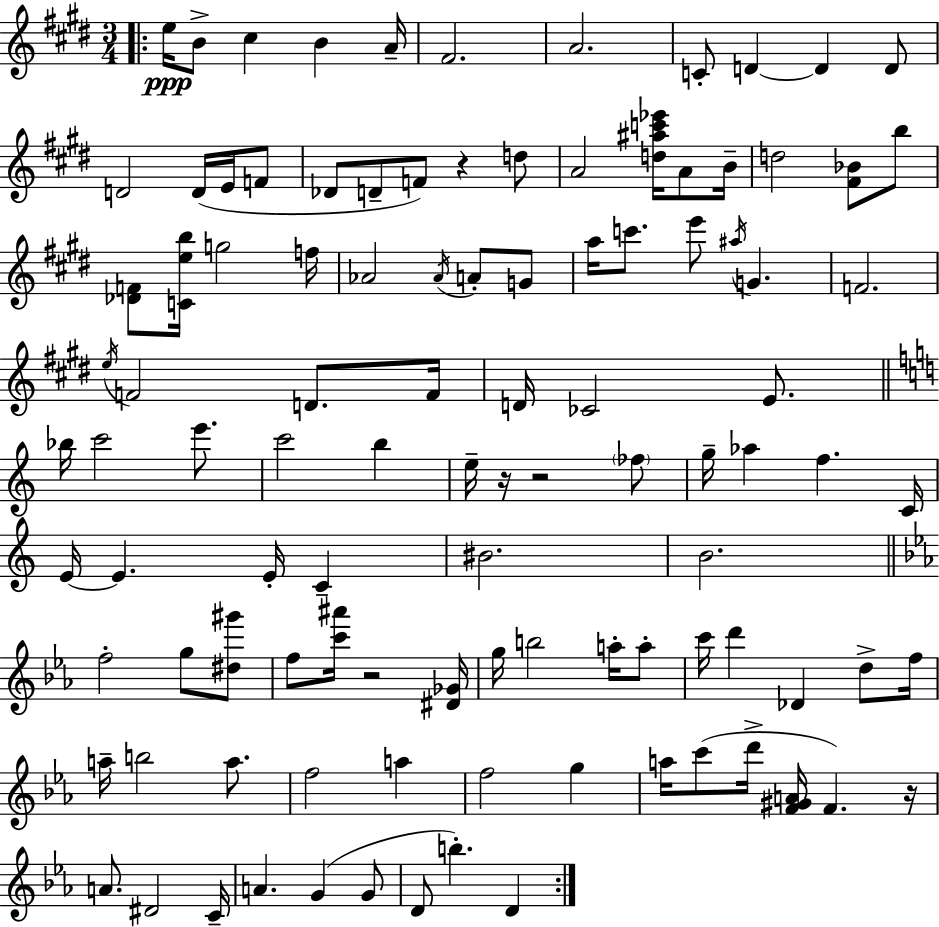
E5/s B4/e C#5/q B4/q A4/s F#4/h. A4/h. C4/e D4/q D4/q D4/e D4/h D4/s E4/s F4/e Db4/e D4/e F4/e R/q D5/e A4/h [D5,A#5,C6,Eb6]/s A4/e B4/s D5/h [F#4,Bb4]/e B5/e [Db4,F4]/e [C4,E5,B5]/s G5/h F5/s Ab4/h {Ab4/s} A4/e G4/e A5/s C6/e. E6/e {A#5/s} G4/q. F4/h. {E5/s} F4/h D4/e. F4/s D4/s Cb4/h E4/e. Bb5/s C6/h E6/e. C6/h B5/q E5/s R/s R/h Fb5/e G5/s Ab5/q F5/q. C4/s E4/s E4/q. E4/s C4/q B#4/h. B4/h. F5/h G5/e [D#5,G#6]/e F5/e [C6,A#6]/s R/h [D#4,Gb4]/s G5/s B5/h A5/s A5/e C6/s D6/q Db4/q D5/e F5/s A5/s B5/h A5/e. F5/h A5/q F5/h G5/q A5/s C6/e D6/s [F4,G#4,A4]/s F4/q. R/s A4/e. D#4/h C4/s A4/q. G4/q G4/e D4/e B5/q. D4/q